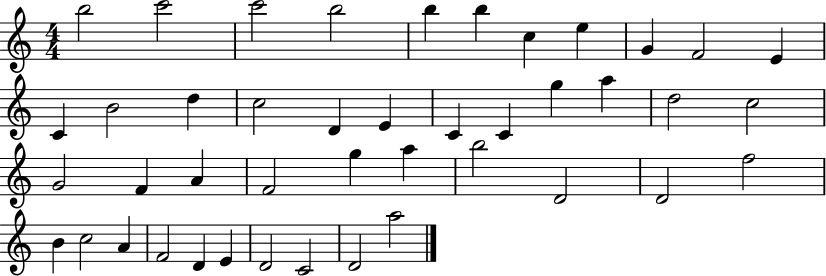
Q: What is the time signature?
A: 4/4